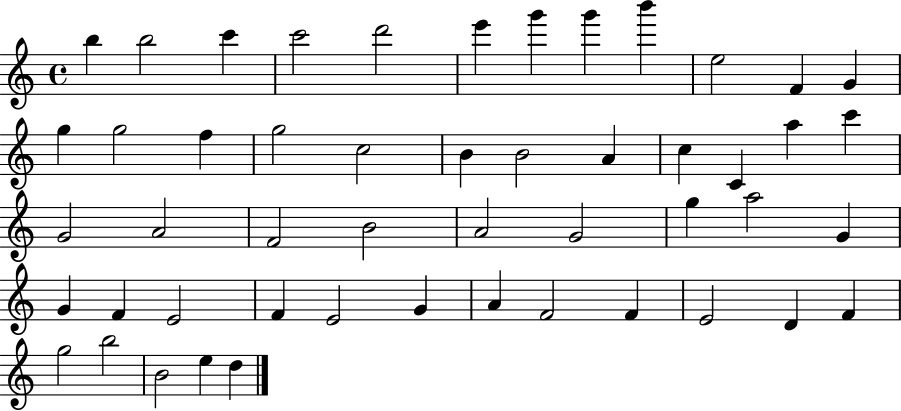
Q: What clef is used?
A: treble